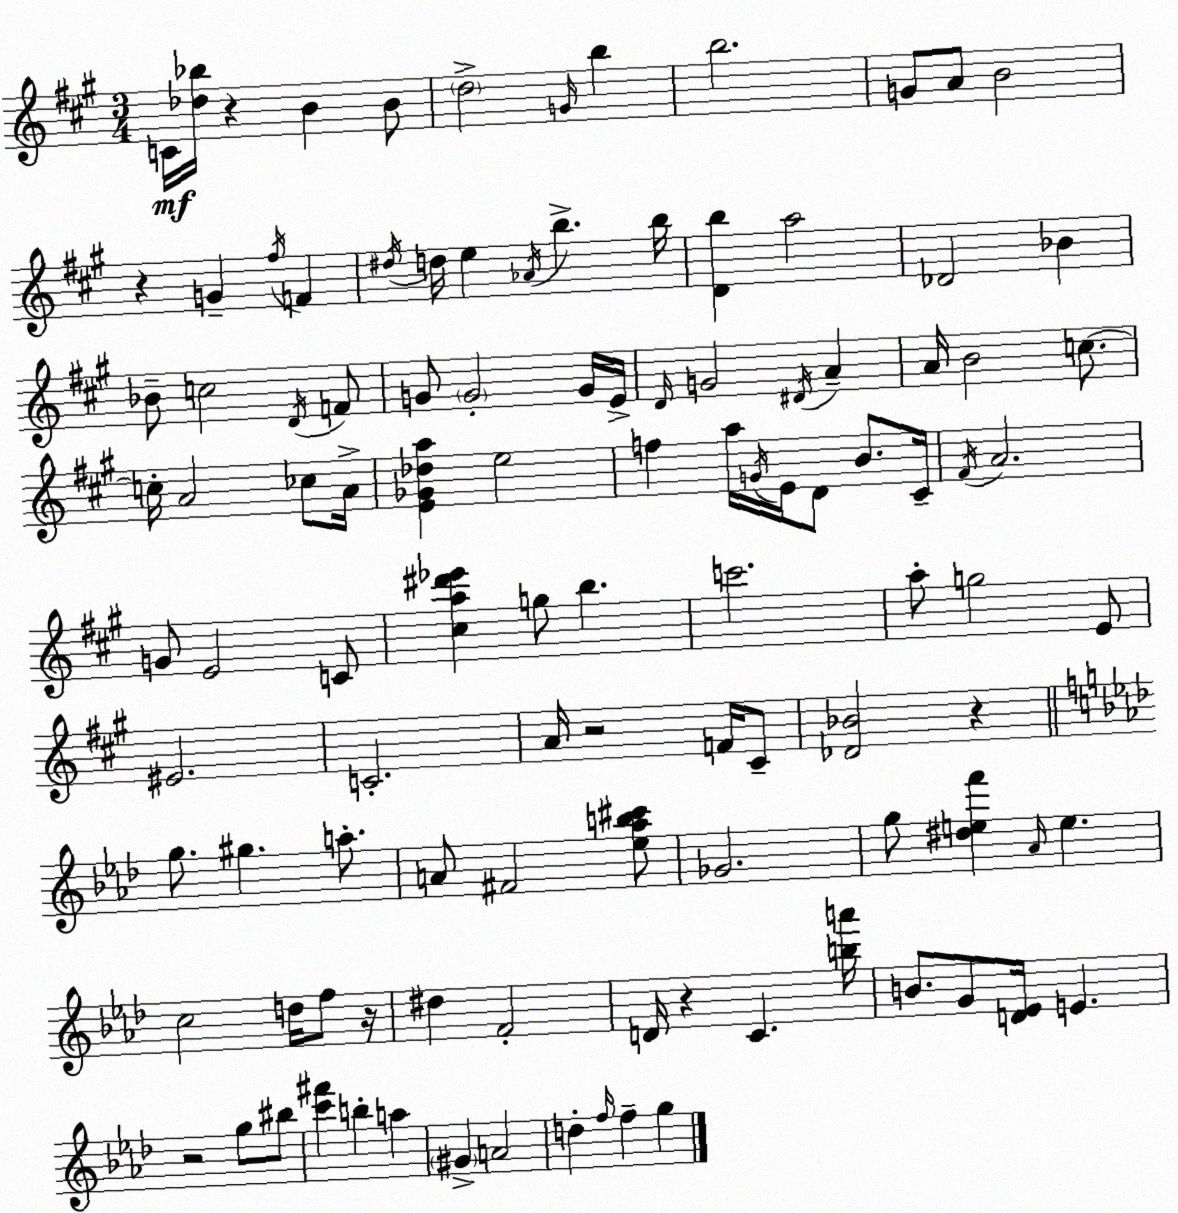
X:1
T:
M:3/4
L:1/8
K:A
!mf!=C/2 [_d_b]/2 z2 =B2 =B | !accent!d4 {=G/2} b2 | b6 | =G A B4 |
z2 !tenuto!=G2 {/f/2} =F2 | {/^d/2} =d/2 e2 {/_A/2} !accent!b3 b/2 | [Db]2 a4 | _D4 _B2 |
!tenuto!_B =c4 {/D/2} =F | =G .=G4 =G/2 !accent!E/2 | {D/2} =G4 {/^D/2} !tenuto!A2 | A/2 B4 =c3/2- |
.=c/2 A4 _c !accent!A/2 | [E_G_da]2 e4 | =f2 a/2 {/=G/2} E/2 D B3/2 !tenuto!C/2 | {/F/2} A6 |
=G E4 =C | [ca^d'_e']2 =g b3 | =c'6 | .a =g4 E |
^E6 | .=C6 | A/2 z4 =F/2 !tenuto!C | [_D_B]4 z2 ||
K:Fm
g3/2 ^g3 .=a3/2 | =A ^F4 [e_a=b^c'] | _G6 | g [^d=ef']2 {A/2} =e3 |
c4 =d/2 f z/2 | ^d2 .F4 | =D/2 z2 C3 [=b=a']/2 | =B3/2 G [=DE]/2 =E3 |
z4 g ^b | [c'^f']2 .=b2 =a2 | !accent!^G2 =A4 | .=d2 {f/2} !tenuto!f2 g2 |]